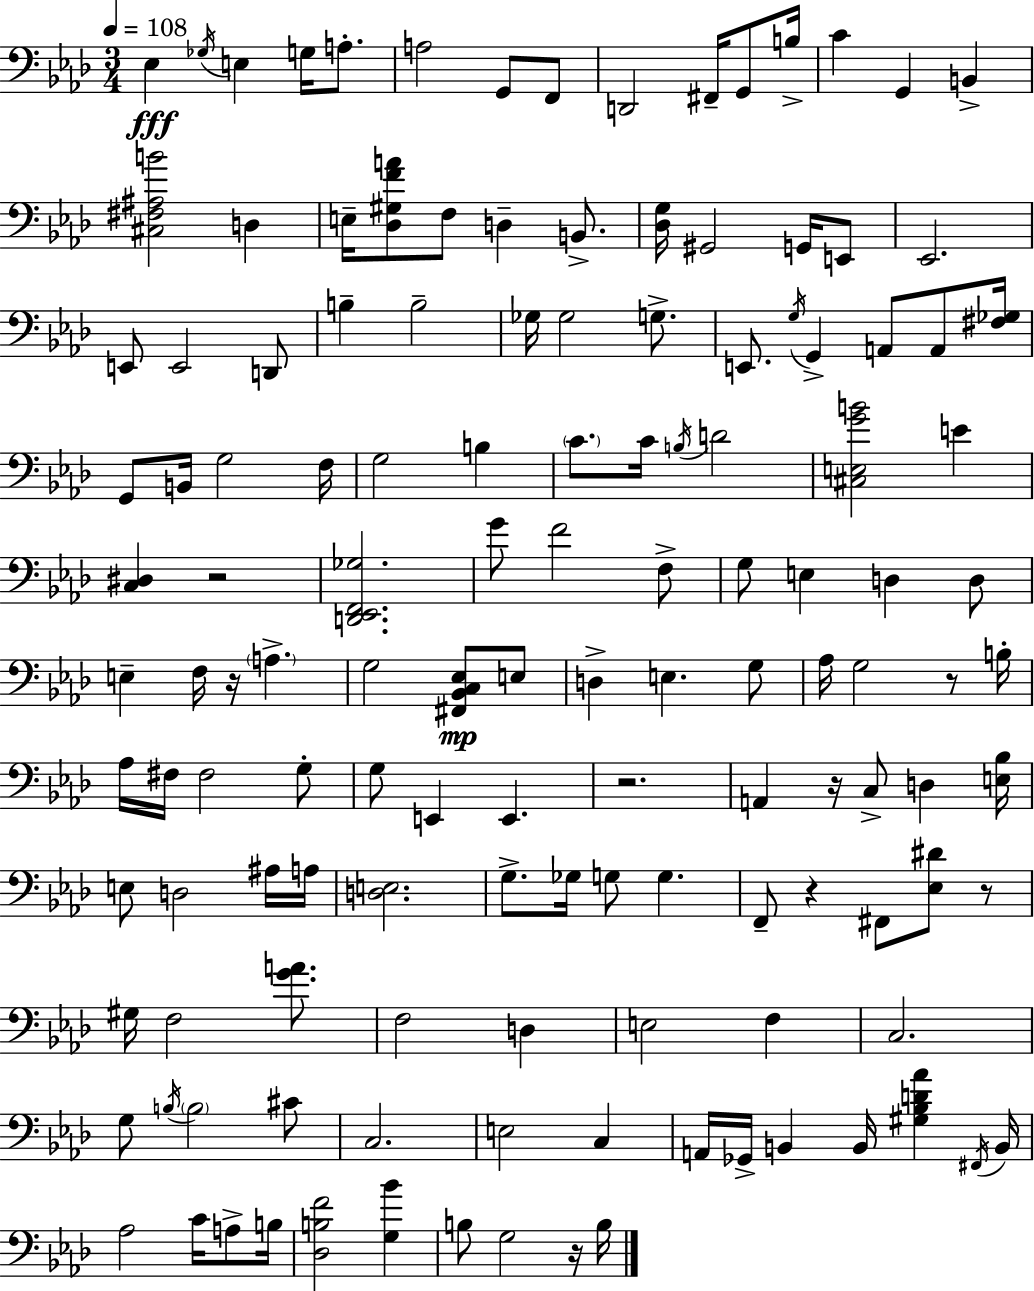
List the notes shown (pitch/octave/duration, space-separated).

Eb3/q {Gb3/s} E3/q G3/s A3/e. A3/h G2/e F2/e D2/h F#2/s G2/e B3/s C4/q G2/q B2/q [C#3,F#3,A#3,B4]/h D3/q E3/s [Db3,G#3,F4,A4]/e F3/e D3/q B2/e. [Db3,G3]/s G#2/h G2/s E2/e Eb2/h. E2/e E2/h D2/e B3/q B3/h Gb3/s Gb3/h G3/e. E2/e. {G3/s} G2/q A2/e A2/e [F#3,Gb3]/s G2/e B2/s G3/h F3/s G3/h B3/q C4/e. C4/s {B3/s} D4/h [C#3,E3,G4,B4]/h E4/q [C3,D#3]/q R/h [D2,Eb2,F2,Gb3]/h. G4/e F4/h F3/e G3/e E3/q D3/q D3/e E3/q F3/s R/s A3/q. G3/h [F#2,Bb2,C3,Eb3]/e E3/e D3/q E3/q. G3/e Ab3/s G3/h R/e B3/s Ab3/s F#3/s F#3/h G3/e G3/e E2/q E2/q. R/h. A2/q R/s C3/e D3/q [E3,Bb3]/s E3/e D3/h A#3/s A3/s [D3,E3]/h. G3/e. Gb3/s G3/e G3/q. F2/e R/q F#2/e [Eb3,D#4]/e R/e G#3/s F3/h [G4,A4]/e. F3/h D3/q E3/h F3/q C3/h. G3/e {B3/s} B3/h C#4/e C3/h. E3/h C3/q A2/s Gb2/s B2/q B2/s [G#3,Bb3,D4,Ab4]/q {F#2/s} B2/s Ab3/h C4/s A3/e B3/s [Db3,B3,F4]/h [G3,Bb4]/q B3/e G3/h R/s B3/s